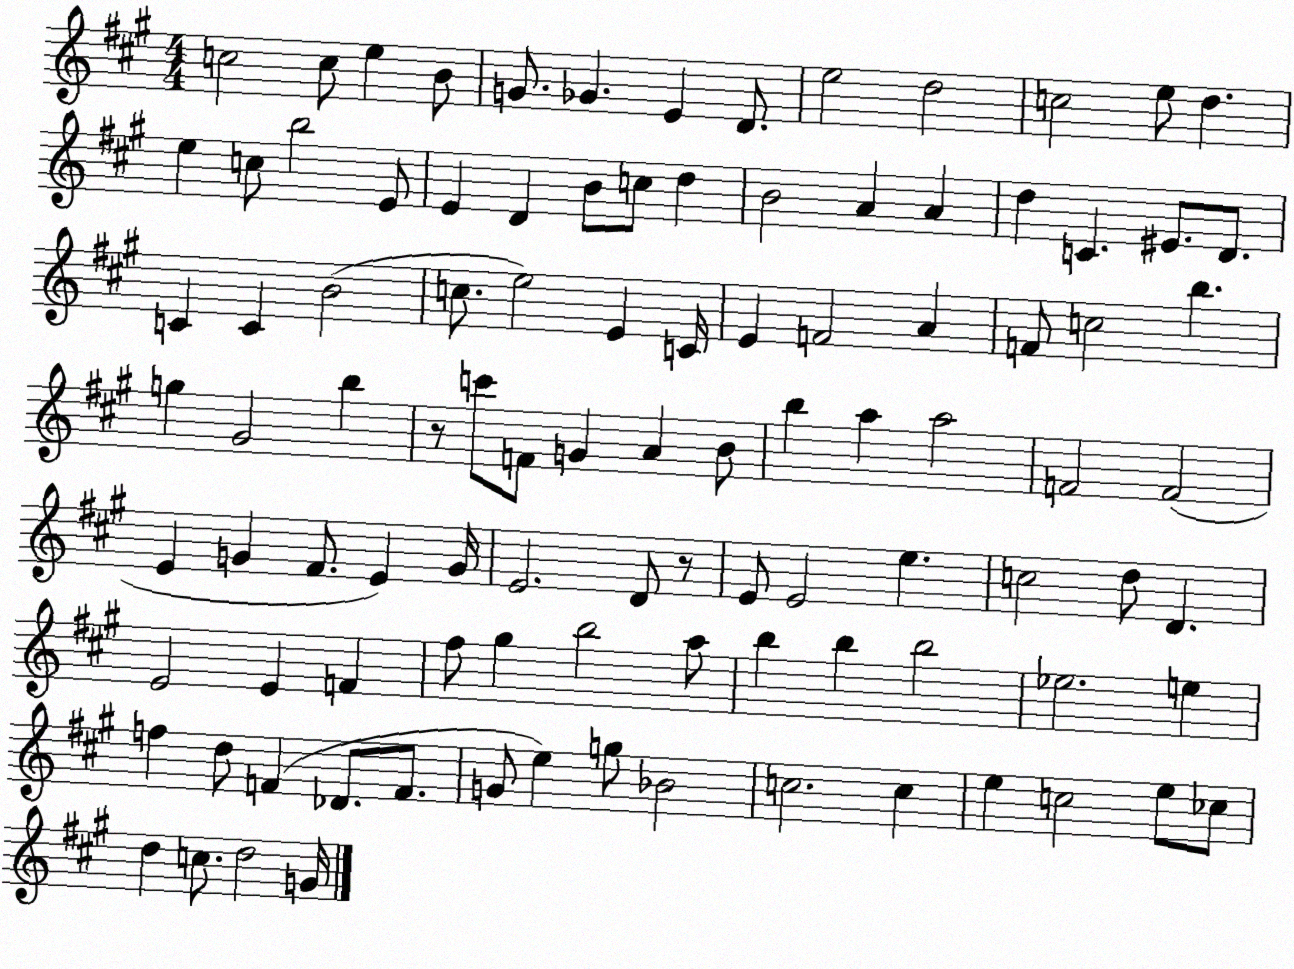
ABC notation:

X:1
T:
M:4/4
L:1/8
K:A
=c4 =c e2 B | =G3/2 _G3 E2 D3/2 | e4 d4 | =c4 e d3 |
e2 =c b4 E | E2 D2 B =c d2 | B4 A2 A2 | d2 =C3 ^E3/2 D3/2 |
=C2 =C2 (B4 | =c3/2 e4) E2 =C/2 | E2 =F4 A2 | =F =c4 b3 |
=g2 ^G4 b2 | z =c' =F =G2 A2 B | b2 a2 a4 | =F4 (=F4 |
E2 =G2 F3/2 E2) =G/2 | E6 D z | E E4 e3 | =c4 d D3 |
E4 E2 =F2 | f g2 b4 a | b2 b2 b4 | _e6 =e2 |
=f2 d (=F2 _D3/2 =F3/2 | =G e2) =g _B4 | =c6 =c2 | e2 =c4 e _c |
d2 =c3/2 d4 =G/2 |]